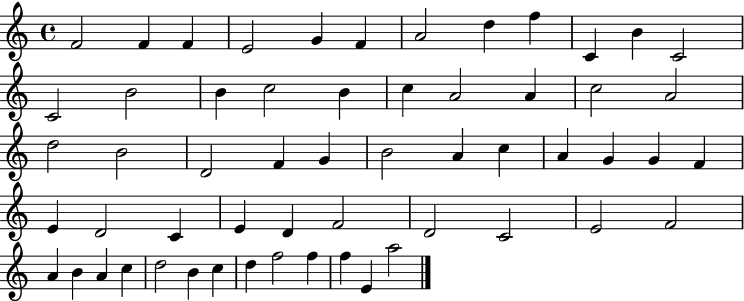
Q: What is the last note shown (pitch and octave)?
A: A5